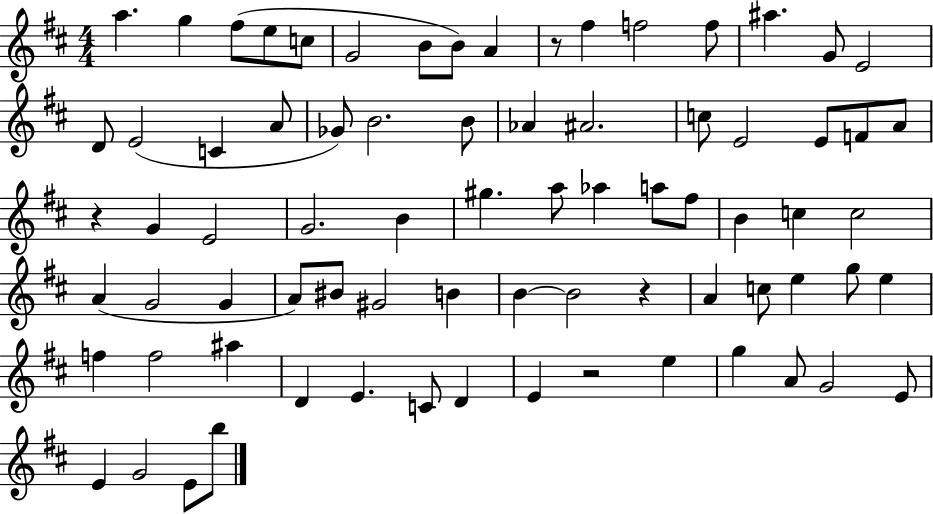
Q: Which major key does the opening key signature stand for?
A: D major